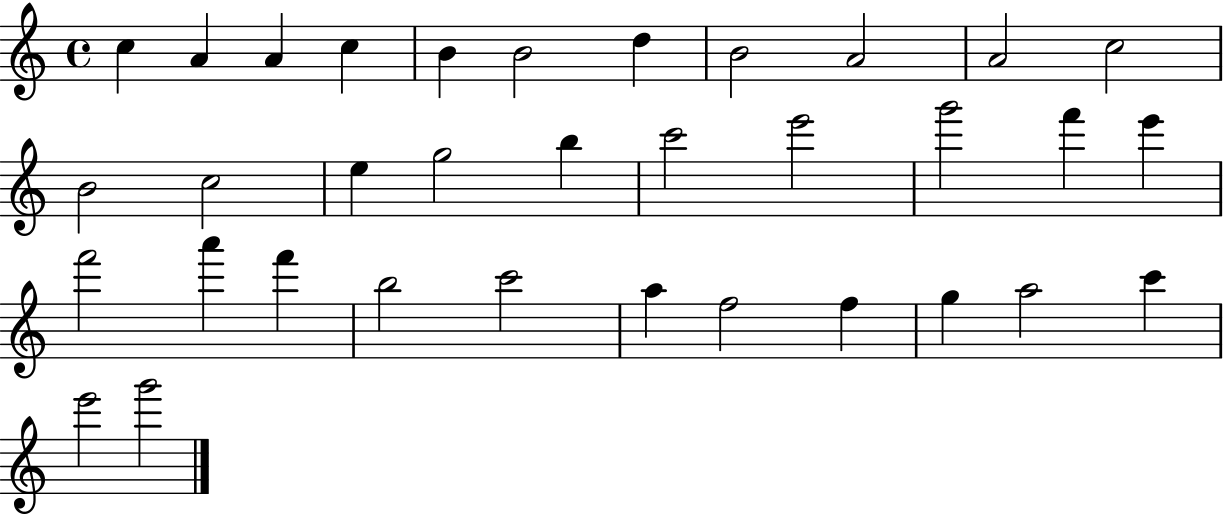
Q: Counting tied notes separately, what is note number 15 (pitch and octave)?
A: G5